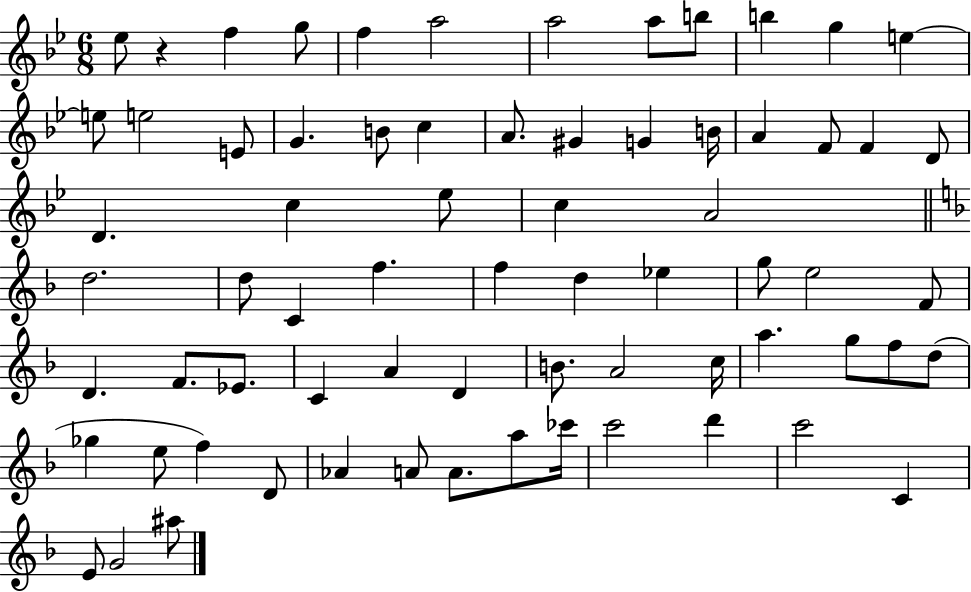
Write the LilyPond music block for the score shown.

{
  \clef treble
  \numericTimeSignature
  \time 6/8
  \key bes \major
  ees''8 r4 f''4 g''8 | f''4 a''2 | a''2 a''8 b''8 | b''4 g''4 e''4~ | \break e''8 e''2 e'8 | g'4. b'8 c''4 | a'8. gis'4 g'4 b'16 | a'4 f'8 f'4 d'8 | \break d'4. c''4 ees''8 | c''4 a'2 | \bar "||" \break \key f \major d''2. | d''8 c'4 f''4. | f''4 d''4 ees''4 | g''8 e''2 f'8 | \break d'4. f'8. ees'8. | c'4 a'4 d'4 | b'8. a'2 c''16 | a''4. g''8 f''8 d''8( | \break ges''4 e''8 f''4) d'8 | aes'4 a'8 a'8. a''8 ces'''16 | c'''2 d'''4 | c'''2 c'4 | \break e'8 g'2 ais''8 | \bar "|."
}